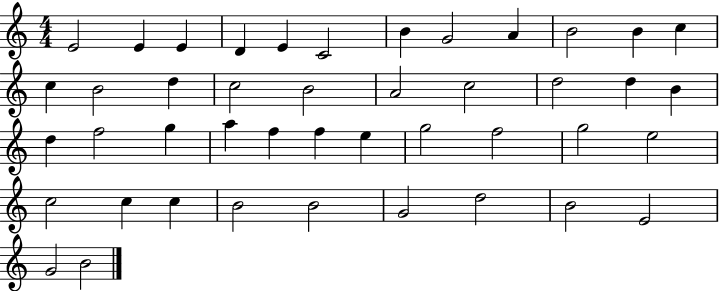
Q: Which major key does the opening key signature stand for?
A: C major